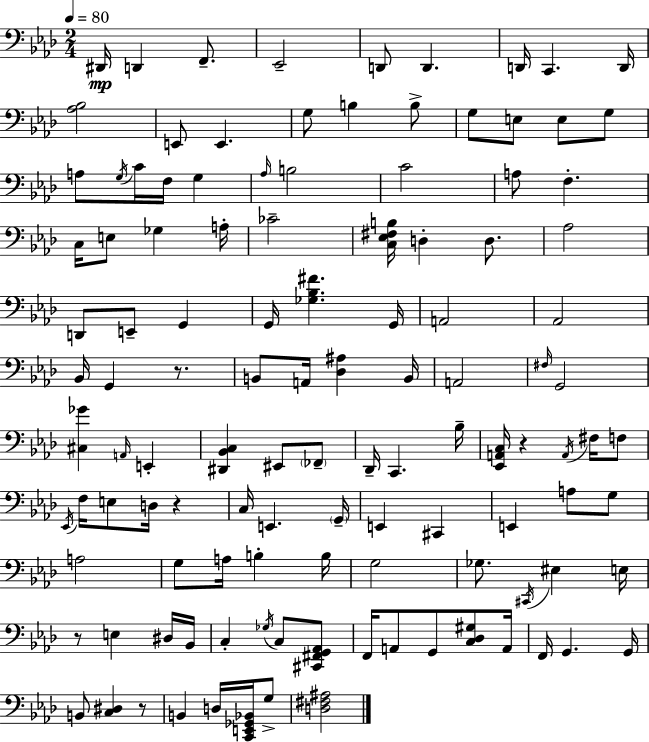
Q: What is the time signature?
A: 2/4